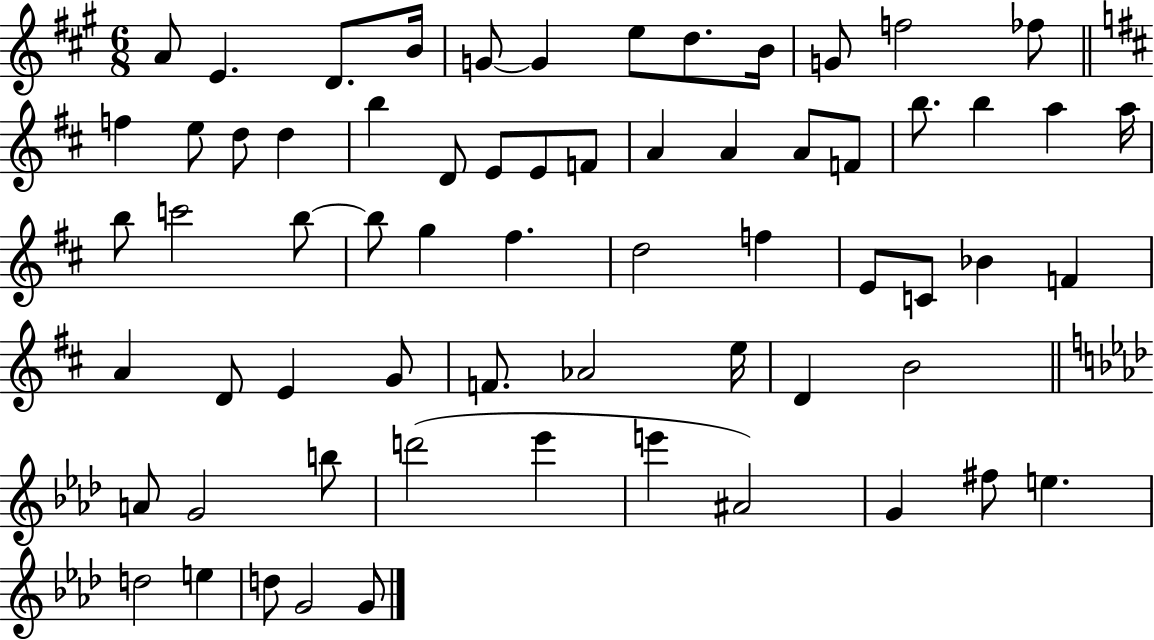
X:1
T:
M:6/8
L:1/8
K:A
A E3 D3/2 B/2 | =G- =G2 e d3/2 B/2 | =G =f4 _f ||
K:Bm
=f2 e d d2 | b2 D E E =F | A2 A2 A =F | b3/2 b2 a2 a/2 |
b =c'4 b- | b g2 f3 | d4 =f2 | E =C _B2 =F2 |
A2 D E2 G | =F3/2 _A4 e/2 | D2 B4 ||
K:Ab
=A G4 =b | (=d'4 e'2 | =e'2 ^A4) | G2 ^f =e3 |
=d4 =e2 | =d G4 G |]